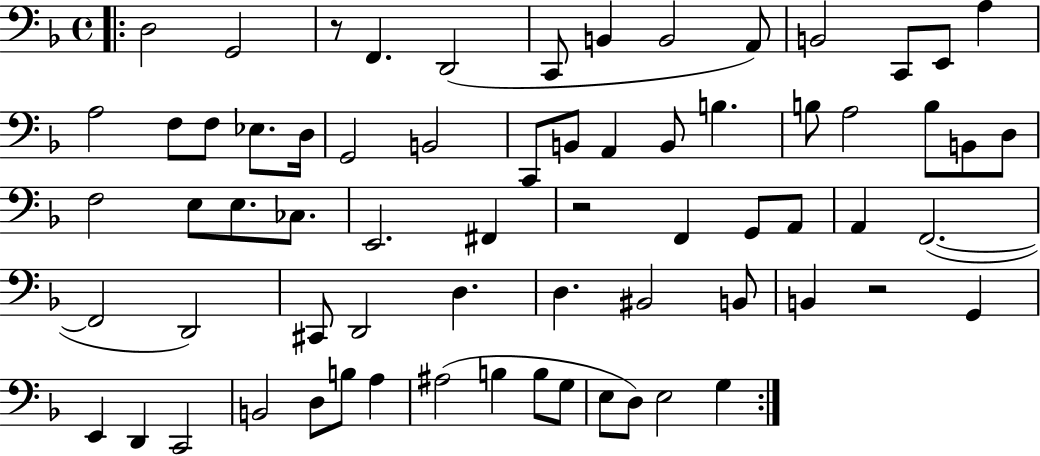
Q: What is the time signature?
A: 4/4